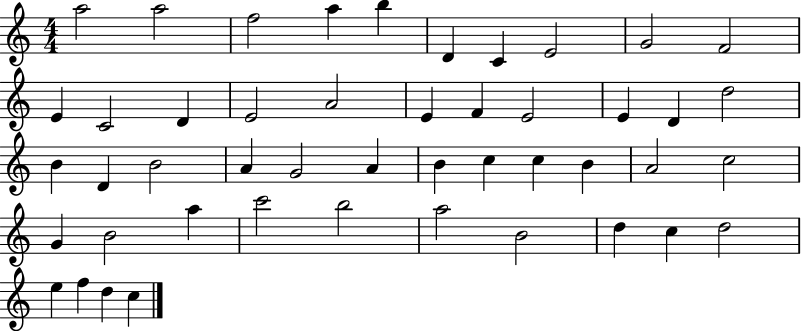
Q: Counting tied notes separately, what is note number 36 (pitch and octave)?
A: A5